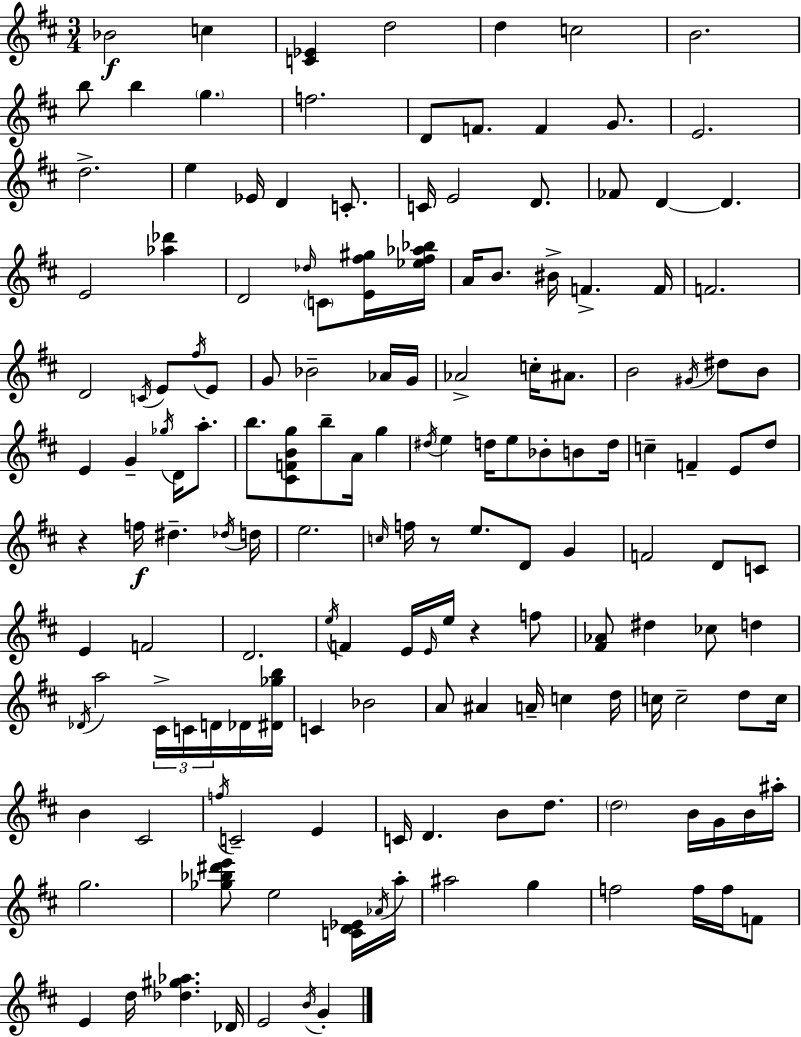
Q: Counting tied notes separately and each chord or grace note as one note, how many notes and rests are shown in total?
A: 157